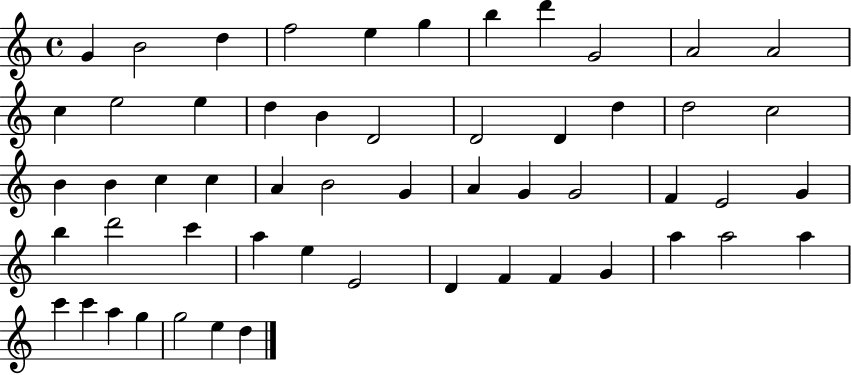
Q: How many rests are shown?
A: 0